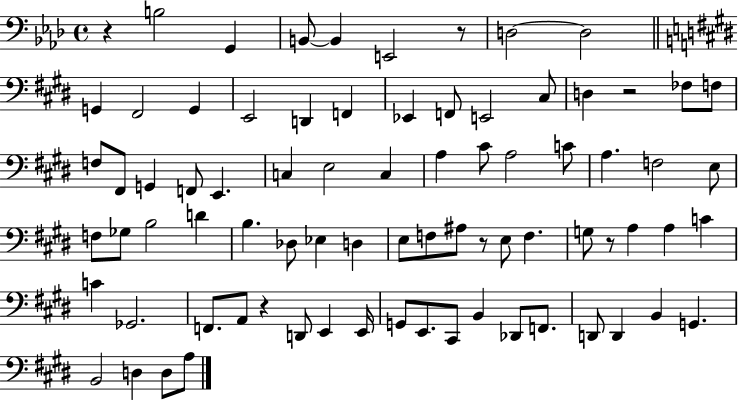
X:1
T:
M:C
L:1/8
K:Ab clef=bass
z2 =B,4 G,,2 | =B,,- =B,,2 =E,,4 z | =D,4- =D,4 ||
K:E clef=bass
=G,,2 F,,4 =G,,2 | E,,4 =D,,2 =F,,2 | _E,,2 =F,, =E,,4 C, | =D,2 z4 _F, =F, |
=F, ^F,, =G,,2 =F,, E,,3 | =C,2 E,4 =C,2 | A,2 C A,4 =C | A,3 =F,4 E, |
=F, _G, B,4 =D2 | B,3 _D, _E,2 =D,2 | E, =F, ^A, z E, =F,3 | =G, z A,2 A,2 =C2 |
=C2 _G,,6 | =F,,3/2 A,, z2 =D,, E,,2 E,,/2 | =G,, E,,3/2 C,, B,,2 _D,, =F,,3/2 | =D,, =D,,2 B,,2 =G,,3 |
B,,4 =D,2 =D, A, |]